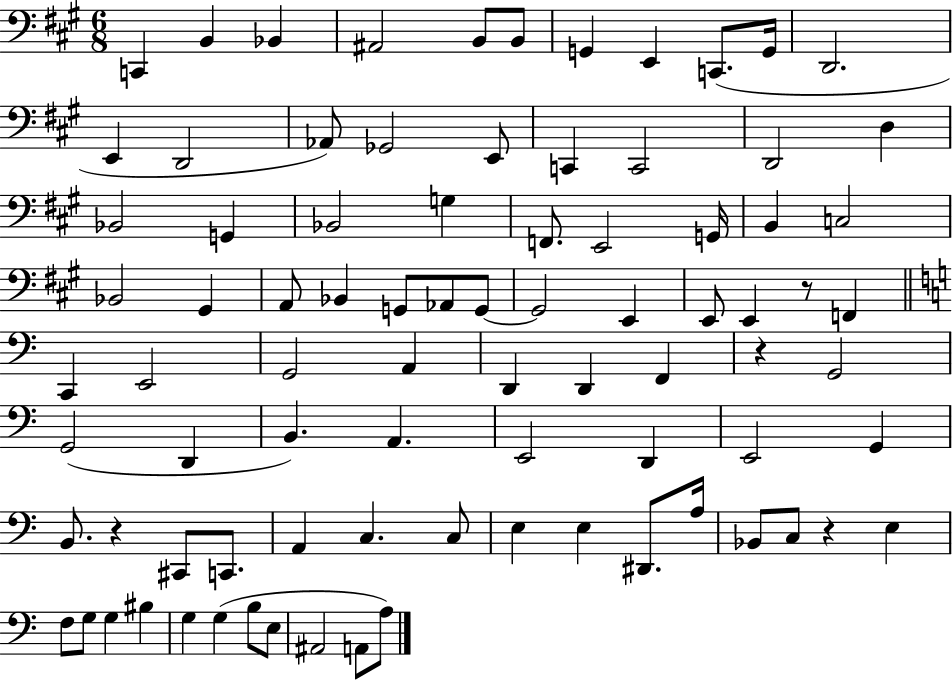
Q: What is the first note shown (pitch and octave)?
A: C2